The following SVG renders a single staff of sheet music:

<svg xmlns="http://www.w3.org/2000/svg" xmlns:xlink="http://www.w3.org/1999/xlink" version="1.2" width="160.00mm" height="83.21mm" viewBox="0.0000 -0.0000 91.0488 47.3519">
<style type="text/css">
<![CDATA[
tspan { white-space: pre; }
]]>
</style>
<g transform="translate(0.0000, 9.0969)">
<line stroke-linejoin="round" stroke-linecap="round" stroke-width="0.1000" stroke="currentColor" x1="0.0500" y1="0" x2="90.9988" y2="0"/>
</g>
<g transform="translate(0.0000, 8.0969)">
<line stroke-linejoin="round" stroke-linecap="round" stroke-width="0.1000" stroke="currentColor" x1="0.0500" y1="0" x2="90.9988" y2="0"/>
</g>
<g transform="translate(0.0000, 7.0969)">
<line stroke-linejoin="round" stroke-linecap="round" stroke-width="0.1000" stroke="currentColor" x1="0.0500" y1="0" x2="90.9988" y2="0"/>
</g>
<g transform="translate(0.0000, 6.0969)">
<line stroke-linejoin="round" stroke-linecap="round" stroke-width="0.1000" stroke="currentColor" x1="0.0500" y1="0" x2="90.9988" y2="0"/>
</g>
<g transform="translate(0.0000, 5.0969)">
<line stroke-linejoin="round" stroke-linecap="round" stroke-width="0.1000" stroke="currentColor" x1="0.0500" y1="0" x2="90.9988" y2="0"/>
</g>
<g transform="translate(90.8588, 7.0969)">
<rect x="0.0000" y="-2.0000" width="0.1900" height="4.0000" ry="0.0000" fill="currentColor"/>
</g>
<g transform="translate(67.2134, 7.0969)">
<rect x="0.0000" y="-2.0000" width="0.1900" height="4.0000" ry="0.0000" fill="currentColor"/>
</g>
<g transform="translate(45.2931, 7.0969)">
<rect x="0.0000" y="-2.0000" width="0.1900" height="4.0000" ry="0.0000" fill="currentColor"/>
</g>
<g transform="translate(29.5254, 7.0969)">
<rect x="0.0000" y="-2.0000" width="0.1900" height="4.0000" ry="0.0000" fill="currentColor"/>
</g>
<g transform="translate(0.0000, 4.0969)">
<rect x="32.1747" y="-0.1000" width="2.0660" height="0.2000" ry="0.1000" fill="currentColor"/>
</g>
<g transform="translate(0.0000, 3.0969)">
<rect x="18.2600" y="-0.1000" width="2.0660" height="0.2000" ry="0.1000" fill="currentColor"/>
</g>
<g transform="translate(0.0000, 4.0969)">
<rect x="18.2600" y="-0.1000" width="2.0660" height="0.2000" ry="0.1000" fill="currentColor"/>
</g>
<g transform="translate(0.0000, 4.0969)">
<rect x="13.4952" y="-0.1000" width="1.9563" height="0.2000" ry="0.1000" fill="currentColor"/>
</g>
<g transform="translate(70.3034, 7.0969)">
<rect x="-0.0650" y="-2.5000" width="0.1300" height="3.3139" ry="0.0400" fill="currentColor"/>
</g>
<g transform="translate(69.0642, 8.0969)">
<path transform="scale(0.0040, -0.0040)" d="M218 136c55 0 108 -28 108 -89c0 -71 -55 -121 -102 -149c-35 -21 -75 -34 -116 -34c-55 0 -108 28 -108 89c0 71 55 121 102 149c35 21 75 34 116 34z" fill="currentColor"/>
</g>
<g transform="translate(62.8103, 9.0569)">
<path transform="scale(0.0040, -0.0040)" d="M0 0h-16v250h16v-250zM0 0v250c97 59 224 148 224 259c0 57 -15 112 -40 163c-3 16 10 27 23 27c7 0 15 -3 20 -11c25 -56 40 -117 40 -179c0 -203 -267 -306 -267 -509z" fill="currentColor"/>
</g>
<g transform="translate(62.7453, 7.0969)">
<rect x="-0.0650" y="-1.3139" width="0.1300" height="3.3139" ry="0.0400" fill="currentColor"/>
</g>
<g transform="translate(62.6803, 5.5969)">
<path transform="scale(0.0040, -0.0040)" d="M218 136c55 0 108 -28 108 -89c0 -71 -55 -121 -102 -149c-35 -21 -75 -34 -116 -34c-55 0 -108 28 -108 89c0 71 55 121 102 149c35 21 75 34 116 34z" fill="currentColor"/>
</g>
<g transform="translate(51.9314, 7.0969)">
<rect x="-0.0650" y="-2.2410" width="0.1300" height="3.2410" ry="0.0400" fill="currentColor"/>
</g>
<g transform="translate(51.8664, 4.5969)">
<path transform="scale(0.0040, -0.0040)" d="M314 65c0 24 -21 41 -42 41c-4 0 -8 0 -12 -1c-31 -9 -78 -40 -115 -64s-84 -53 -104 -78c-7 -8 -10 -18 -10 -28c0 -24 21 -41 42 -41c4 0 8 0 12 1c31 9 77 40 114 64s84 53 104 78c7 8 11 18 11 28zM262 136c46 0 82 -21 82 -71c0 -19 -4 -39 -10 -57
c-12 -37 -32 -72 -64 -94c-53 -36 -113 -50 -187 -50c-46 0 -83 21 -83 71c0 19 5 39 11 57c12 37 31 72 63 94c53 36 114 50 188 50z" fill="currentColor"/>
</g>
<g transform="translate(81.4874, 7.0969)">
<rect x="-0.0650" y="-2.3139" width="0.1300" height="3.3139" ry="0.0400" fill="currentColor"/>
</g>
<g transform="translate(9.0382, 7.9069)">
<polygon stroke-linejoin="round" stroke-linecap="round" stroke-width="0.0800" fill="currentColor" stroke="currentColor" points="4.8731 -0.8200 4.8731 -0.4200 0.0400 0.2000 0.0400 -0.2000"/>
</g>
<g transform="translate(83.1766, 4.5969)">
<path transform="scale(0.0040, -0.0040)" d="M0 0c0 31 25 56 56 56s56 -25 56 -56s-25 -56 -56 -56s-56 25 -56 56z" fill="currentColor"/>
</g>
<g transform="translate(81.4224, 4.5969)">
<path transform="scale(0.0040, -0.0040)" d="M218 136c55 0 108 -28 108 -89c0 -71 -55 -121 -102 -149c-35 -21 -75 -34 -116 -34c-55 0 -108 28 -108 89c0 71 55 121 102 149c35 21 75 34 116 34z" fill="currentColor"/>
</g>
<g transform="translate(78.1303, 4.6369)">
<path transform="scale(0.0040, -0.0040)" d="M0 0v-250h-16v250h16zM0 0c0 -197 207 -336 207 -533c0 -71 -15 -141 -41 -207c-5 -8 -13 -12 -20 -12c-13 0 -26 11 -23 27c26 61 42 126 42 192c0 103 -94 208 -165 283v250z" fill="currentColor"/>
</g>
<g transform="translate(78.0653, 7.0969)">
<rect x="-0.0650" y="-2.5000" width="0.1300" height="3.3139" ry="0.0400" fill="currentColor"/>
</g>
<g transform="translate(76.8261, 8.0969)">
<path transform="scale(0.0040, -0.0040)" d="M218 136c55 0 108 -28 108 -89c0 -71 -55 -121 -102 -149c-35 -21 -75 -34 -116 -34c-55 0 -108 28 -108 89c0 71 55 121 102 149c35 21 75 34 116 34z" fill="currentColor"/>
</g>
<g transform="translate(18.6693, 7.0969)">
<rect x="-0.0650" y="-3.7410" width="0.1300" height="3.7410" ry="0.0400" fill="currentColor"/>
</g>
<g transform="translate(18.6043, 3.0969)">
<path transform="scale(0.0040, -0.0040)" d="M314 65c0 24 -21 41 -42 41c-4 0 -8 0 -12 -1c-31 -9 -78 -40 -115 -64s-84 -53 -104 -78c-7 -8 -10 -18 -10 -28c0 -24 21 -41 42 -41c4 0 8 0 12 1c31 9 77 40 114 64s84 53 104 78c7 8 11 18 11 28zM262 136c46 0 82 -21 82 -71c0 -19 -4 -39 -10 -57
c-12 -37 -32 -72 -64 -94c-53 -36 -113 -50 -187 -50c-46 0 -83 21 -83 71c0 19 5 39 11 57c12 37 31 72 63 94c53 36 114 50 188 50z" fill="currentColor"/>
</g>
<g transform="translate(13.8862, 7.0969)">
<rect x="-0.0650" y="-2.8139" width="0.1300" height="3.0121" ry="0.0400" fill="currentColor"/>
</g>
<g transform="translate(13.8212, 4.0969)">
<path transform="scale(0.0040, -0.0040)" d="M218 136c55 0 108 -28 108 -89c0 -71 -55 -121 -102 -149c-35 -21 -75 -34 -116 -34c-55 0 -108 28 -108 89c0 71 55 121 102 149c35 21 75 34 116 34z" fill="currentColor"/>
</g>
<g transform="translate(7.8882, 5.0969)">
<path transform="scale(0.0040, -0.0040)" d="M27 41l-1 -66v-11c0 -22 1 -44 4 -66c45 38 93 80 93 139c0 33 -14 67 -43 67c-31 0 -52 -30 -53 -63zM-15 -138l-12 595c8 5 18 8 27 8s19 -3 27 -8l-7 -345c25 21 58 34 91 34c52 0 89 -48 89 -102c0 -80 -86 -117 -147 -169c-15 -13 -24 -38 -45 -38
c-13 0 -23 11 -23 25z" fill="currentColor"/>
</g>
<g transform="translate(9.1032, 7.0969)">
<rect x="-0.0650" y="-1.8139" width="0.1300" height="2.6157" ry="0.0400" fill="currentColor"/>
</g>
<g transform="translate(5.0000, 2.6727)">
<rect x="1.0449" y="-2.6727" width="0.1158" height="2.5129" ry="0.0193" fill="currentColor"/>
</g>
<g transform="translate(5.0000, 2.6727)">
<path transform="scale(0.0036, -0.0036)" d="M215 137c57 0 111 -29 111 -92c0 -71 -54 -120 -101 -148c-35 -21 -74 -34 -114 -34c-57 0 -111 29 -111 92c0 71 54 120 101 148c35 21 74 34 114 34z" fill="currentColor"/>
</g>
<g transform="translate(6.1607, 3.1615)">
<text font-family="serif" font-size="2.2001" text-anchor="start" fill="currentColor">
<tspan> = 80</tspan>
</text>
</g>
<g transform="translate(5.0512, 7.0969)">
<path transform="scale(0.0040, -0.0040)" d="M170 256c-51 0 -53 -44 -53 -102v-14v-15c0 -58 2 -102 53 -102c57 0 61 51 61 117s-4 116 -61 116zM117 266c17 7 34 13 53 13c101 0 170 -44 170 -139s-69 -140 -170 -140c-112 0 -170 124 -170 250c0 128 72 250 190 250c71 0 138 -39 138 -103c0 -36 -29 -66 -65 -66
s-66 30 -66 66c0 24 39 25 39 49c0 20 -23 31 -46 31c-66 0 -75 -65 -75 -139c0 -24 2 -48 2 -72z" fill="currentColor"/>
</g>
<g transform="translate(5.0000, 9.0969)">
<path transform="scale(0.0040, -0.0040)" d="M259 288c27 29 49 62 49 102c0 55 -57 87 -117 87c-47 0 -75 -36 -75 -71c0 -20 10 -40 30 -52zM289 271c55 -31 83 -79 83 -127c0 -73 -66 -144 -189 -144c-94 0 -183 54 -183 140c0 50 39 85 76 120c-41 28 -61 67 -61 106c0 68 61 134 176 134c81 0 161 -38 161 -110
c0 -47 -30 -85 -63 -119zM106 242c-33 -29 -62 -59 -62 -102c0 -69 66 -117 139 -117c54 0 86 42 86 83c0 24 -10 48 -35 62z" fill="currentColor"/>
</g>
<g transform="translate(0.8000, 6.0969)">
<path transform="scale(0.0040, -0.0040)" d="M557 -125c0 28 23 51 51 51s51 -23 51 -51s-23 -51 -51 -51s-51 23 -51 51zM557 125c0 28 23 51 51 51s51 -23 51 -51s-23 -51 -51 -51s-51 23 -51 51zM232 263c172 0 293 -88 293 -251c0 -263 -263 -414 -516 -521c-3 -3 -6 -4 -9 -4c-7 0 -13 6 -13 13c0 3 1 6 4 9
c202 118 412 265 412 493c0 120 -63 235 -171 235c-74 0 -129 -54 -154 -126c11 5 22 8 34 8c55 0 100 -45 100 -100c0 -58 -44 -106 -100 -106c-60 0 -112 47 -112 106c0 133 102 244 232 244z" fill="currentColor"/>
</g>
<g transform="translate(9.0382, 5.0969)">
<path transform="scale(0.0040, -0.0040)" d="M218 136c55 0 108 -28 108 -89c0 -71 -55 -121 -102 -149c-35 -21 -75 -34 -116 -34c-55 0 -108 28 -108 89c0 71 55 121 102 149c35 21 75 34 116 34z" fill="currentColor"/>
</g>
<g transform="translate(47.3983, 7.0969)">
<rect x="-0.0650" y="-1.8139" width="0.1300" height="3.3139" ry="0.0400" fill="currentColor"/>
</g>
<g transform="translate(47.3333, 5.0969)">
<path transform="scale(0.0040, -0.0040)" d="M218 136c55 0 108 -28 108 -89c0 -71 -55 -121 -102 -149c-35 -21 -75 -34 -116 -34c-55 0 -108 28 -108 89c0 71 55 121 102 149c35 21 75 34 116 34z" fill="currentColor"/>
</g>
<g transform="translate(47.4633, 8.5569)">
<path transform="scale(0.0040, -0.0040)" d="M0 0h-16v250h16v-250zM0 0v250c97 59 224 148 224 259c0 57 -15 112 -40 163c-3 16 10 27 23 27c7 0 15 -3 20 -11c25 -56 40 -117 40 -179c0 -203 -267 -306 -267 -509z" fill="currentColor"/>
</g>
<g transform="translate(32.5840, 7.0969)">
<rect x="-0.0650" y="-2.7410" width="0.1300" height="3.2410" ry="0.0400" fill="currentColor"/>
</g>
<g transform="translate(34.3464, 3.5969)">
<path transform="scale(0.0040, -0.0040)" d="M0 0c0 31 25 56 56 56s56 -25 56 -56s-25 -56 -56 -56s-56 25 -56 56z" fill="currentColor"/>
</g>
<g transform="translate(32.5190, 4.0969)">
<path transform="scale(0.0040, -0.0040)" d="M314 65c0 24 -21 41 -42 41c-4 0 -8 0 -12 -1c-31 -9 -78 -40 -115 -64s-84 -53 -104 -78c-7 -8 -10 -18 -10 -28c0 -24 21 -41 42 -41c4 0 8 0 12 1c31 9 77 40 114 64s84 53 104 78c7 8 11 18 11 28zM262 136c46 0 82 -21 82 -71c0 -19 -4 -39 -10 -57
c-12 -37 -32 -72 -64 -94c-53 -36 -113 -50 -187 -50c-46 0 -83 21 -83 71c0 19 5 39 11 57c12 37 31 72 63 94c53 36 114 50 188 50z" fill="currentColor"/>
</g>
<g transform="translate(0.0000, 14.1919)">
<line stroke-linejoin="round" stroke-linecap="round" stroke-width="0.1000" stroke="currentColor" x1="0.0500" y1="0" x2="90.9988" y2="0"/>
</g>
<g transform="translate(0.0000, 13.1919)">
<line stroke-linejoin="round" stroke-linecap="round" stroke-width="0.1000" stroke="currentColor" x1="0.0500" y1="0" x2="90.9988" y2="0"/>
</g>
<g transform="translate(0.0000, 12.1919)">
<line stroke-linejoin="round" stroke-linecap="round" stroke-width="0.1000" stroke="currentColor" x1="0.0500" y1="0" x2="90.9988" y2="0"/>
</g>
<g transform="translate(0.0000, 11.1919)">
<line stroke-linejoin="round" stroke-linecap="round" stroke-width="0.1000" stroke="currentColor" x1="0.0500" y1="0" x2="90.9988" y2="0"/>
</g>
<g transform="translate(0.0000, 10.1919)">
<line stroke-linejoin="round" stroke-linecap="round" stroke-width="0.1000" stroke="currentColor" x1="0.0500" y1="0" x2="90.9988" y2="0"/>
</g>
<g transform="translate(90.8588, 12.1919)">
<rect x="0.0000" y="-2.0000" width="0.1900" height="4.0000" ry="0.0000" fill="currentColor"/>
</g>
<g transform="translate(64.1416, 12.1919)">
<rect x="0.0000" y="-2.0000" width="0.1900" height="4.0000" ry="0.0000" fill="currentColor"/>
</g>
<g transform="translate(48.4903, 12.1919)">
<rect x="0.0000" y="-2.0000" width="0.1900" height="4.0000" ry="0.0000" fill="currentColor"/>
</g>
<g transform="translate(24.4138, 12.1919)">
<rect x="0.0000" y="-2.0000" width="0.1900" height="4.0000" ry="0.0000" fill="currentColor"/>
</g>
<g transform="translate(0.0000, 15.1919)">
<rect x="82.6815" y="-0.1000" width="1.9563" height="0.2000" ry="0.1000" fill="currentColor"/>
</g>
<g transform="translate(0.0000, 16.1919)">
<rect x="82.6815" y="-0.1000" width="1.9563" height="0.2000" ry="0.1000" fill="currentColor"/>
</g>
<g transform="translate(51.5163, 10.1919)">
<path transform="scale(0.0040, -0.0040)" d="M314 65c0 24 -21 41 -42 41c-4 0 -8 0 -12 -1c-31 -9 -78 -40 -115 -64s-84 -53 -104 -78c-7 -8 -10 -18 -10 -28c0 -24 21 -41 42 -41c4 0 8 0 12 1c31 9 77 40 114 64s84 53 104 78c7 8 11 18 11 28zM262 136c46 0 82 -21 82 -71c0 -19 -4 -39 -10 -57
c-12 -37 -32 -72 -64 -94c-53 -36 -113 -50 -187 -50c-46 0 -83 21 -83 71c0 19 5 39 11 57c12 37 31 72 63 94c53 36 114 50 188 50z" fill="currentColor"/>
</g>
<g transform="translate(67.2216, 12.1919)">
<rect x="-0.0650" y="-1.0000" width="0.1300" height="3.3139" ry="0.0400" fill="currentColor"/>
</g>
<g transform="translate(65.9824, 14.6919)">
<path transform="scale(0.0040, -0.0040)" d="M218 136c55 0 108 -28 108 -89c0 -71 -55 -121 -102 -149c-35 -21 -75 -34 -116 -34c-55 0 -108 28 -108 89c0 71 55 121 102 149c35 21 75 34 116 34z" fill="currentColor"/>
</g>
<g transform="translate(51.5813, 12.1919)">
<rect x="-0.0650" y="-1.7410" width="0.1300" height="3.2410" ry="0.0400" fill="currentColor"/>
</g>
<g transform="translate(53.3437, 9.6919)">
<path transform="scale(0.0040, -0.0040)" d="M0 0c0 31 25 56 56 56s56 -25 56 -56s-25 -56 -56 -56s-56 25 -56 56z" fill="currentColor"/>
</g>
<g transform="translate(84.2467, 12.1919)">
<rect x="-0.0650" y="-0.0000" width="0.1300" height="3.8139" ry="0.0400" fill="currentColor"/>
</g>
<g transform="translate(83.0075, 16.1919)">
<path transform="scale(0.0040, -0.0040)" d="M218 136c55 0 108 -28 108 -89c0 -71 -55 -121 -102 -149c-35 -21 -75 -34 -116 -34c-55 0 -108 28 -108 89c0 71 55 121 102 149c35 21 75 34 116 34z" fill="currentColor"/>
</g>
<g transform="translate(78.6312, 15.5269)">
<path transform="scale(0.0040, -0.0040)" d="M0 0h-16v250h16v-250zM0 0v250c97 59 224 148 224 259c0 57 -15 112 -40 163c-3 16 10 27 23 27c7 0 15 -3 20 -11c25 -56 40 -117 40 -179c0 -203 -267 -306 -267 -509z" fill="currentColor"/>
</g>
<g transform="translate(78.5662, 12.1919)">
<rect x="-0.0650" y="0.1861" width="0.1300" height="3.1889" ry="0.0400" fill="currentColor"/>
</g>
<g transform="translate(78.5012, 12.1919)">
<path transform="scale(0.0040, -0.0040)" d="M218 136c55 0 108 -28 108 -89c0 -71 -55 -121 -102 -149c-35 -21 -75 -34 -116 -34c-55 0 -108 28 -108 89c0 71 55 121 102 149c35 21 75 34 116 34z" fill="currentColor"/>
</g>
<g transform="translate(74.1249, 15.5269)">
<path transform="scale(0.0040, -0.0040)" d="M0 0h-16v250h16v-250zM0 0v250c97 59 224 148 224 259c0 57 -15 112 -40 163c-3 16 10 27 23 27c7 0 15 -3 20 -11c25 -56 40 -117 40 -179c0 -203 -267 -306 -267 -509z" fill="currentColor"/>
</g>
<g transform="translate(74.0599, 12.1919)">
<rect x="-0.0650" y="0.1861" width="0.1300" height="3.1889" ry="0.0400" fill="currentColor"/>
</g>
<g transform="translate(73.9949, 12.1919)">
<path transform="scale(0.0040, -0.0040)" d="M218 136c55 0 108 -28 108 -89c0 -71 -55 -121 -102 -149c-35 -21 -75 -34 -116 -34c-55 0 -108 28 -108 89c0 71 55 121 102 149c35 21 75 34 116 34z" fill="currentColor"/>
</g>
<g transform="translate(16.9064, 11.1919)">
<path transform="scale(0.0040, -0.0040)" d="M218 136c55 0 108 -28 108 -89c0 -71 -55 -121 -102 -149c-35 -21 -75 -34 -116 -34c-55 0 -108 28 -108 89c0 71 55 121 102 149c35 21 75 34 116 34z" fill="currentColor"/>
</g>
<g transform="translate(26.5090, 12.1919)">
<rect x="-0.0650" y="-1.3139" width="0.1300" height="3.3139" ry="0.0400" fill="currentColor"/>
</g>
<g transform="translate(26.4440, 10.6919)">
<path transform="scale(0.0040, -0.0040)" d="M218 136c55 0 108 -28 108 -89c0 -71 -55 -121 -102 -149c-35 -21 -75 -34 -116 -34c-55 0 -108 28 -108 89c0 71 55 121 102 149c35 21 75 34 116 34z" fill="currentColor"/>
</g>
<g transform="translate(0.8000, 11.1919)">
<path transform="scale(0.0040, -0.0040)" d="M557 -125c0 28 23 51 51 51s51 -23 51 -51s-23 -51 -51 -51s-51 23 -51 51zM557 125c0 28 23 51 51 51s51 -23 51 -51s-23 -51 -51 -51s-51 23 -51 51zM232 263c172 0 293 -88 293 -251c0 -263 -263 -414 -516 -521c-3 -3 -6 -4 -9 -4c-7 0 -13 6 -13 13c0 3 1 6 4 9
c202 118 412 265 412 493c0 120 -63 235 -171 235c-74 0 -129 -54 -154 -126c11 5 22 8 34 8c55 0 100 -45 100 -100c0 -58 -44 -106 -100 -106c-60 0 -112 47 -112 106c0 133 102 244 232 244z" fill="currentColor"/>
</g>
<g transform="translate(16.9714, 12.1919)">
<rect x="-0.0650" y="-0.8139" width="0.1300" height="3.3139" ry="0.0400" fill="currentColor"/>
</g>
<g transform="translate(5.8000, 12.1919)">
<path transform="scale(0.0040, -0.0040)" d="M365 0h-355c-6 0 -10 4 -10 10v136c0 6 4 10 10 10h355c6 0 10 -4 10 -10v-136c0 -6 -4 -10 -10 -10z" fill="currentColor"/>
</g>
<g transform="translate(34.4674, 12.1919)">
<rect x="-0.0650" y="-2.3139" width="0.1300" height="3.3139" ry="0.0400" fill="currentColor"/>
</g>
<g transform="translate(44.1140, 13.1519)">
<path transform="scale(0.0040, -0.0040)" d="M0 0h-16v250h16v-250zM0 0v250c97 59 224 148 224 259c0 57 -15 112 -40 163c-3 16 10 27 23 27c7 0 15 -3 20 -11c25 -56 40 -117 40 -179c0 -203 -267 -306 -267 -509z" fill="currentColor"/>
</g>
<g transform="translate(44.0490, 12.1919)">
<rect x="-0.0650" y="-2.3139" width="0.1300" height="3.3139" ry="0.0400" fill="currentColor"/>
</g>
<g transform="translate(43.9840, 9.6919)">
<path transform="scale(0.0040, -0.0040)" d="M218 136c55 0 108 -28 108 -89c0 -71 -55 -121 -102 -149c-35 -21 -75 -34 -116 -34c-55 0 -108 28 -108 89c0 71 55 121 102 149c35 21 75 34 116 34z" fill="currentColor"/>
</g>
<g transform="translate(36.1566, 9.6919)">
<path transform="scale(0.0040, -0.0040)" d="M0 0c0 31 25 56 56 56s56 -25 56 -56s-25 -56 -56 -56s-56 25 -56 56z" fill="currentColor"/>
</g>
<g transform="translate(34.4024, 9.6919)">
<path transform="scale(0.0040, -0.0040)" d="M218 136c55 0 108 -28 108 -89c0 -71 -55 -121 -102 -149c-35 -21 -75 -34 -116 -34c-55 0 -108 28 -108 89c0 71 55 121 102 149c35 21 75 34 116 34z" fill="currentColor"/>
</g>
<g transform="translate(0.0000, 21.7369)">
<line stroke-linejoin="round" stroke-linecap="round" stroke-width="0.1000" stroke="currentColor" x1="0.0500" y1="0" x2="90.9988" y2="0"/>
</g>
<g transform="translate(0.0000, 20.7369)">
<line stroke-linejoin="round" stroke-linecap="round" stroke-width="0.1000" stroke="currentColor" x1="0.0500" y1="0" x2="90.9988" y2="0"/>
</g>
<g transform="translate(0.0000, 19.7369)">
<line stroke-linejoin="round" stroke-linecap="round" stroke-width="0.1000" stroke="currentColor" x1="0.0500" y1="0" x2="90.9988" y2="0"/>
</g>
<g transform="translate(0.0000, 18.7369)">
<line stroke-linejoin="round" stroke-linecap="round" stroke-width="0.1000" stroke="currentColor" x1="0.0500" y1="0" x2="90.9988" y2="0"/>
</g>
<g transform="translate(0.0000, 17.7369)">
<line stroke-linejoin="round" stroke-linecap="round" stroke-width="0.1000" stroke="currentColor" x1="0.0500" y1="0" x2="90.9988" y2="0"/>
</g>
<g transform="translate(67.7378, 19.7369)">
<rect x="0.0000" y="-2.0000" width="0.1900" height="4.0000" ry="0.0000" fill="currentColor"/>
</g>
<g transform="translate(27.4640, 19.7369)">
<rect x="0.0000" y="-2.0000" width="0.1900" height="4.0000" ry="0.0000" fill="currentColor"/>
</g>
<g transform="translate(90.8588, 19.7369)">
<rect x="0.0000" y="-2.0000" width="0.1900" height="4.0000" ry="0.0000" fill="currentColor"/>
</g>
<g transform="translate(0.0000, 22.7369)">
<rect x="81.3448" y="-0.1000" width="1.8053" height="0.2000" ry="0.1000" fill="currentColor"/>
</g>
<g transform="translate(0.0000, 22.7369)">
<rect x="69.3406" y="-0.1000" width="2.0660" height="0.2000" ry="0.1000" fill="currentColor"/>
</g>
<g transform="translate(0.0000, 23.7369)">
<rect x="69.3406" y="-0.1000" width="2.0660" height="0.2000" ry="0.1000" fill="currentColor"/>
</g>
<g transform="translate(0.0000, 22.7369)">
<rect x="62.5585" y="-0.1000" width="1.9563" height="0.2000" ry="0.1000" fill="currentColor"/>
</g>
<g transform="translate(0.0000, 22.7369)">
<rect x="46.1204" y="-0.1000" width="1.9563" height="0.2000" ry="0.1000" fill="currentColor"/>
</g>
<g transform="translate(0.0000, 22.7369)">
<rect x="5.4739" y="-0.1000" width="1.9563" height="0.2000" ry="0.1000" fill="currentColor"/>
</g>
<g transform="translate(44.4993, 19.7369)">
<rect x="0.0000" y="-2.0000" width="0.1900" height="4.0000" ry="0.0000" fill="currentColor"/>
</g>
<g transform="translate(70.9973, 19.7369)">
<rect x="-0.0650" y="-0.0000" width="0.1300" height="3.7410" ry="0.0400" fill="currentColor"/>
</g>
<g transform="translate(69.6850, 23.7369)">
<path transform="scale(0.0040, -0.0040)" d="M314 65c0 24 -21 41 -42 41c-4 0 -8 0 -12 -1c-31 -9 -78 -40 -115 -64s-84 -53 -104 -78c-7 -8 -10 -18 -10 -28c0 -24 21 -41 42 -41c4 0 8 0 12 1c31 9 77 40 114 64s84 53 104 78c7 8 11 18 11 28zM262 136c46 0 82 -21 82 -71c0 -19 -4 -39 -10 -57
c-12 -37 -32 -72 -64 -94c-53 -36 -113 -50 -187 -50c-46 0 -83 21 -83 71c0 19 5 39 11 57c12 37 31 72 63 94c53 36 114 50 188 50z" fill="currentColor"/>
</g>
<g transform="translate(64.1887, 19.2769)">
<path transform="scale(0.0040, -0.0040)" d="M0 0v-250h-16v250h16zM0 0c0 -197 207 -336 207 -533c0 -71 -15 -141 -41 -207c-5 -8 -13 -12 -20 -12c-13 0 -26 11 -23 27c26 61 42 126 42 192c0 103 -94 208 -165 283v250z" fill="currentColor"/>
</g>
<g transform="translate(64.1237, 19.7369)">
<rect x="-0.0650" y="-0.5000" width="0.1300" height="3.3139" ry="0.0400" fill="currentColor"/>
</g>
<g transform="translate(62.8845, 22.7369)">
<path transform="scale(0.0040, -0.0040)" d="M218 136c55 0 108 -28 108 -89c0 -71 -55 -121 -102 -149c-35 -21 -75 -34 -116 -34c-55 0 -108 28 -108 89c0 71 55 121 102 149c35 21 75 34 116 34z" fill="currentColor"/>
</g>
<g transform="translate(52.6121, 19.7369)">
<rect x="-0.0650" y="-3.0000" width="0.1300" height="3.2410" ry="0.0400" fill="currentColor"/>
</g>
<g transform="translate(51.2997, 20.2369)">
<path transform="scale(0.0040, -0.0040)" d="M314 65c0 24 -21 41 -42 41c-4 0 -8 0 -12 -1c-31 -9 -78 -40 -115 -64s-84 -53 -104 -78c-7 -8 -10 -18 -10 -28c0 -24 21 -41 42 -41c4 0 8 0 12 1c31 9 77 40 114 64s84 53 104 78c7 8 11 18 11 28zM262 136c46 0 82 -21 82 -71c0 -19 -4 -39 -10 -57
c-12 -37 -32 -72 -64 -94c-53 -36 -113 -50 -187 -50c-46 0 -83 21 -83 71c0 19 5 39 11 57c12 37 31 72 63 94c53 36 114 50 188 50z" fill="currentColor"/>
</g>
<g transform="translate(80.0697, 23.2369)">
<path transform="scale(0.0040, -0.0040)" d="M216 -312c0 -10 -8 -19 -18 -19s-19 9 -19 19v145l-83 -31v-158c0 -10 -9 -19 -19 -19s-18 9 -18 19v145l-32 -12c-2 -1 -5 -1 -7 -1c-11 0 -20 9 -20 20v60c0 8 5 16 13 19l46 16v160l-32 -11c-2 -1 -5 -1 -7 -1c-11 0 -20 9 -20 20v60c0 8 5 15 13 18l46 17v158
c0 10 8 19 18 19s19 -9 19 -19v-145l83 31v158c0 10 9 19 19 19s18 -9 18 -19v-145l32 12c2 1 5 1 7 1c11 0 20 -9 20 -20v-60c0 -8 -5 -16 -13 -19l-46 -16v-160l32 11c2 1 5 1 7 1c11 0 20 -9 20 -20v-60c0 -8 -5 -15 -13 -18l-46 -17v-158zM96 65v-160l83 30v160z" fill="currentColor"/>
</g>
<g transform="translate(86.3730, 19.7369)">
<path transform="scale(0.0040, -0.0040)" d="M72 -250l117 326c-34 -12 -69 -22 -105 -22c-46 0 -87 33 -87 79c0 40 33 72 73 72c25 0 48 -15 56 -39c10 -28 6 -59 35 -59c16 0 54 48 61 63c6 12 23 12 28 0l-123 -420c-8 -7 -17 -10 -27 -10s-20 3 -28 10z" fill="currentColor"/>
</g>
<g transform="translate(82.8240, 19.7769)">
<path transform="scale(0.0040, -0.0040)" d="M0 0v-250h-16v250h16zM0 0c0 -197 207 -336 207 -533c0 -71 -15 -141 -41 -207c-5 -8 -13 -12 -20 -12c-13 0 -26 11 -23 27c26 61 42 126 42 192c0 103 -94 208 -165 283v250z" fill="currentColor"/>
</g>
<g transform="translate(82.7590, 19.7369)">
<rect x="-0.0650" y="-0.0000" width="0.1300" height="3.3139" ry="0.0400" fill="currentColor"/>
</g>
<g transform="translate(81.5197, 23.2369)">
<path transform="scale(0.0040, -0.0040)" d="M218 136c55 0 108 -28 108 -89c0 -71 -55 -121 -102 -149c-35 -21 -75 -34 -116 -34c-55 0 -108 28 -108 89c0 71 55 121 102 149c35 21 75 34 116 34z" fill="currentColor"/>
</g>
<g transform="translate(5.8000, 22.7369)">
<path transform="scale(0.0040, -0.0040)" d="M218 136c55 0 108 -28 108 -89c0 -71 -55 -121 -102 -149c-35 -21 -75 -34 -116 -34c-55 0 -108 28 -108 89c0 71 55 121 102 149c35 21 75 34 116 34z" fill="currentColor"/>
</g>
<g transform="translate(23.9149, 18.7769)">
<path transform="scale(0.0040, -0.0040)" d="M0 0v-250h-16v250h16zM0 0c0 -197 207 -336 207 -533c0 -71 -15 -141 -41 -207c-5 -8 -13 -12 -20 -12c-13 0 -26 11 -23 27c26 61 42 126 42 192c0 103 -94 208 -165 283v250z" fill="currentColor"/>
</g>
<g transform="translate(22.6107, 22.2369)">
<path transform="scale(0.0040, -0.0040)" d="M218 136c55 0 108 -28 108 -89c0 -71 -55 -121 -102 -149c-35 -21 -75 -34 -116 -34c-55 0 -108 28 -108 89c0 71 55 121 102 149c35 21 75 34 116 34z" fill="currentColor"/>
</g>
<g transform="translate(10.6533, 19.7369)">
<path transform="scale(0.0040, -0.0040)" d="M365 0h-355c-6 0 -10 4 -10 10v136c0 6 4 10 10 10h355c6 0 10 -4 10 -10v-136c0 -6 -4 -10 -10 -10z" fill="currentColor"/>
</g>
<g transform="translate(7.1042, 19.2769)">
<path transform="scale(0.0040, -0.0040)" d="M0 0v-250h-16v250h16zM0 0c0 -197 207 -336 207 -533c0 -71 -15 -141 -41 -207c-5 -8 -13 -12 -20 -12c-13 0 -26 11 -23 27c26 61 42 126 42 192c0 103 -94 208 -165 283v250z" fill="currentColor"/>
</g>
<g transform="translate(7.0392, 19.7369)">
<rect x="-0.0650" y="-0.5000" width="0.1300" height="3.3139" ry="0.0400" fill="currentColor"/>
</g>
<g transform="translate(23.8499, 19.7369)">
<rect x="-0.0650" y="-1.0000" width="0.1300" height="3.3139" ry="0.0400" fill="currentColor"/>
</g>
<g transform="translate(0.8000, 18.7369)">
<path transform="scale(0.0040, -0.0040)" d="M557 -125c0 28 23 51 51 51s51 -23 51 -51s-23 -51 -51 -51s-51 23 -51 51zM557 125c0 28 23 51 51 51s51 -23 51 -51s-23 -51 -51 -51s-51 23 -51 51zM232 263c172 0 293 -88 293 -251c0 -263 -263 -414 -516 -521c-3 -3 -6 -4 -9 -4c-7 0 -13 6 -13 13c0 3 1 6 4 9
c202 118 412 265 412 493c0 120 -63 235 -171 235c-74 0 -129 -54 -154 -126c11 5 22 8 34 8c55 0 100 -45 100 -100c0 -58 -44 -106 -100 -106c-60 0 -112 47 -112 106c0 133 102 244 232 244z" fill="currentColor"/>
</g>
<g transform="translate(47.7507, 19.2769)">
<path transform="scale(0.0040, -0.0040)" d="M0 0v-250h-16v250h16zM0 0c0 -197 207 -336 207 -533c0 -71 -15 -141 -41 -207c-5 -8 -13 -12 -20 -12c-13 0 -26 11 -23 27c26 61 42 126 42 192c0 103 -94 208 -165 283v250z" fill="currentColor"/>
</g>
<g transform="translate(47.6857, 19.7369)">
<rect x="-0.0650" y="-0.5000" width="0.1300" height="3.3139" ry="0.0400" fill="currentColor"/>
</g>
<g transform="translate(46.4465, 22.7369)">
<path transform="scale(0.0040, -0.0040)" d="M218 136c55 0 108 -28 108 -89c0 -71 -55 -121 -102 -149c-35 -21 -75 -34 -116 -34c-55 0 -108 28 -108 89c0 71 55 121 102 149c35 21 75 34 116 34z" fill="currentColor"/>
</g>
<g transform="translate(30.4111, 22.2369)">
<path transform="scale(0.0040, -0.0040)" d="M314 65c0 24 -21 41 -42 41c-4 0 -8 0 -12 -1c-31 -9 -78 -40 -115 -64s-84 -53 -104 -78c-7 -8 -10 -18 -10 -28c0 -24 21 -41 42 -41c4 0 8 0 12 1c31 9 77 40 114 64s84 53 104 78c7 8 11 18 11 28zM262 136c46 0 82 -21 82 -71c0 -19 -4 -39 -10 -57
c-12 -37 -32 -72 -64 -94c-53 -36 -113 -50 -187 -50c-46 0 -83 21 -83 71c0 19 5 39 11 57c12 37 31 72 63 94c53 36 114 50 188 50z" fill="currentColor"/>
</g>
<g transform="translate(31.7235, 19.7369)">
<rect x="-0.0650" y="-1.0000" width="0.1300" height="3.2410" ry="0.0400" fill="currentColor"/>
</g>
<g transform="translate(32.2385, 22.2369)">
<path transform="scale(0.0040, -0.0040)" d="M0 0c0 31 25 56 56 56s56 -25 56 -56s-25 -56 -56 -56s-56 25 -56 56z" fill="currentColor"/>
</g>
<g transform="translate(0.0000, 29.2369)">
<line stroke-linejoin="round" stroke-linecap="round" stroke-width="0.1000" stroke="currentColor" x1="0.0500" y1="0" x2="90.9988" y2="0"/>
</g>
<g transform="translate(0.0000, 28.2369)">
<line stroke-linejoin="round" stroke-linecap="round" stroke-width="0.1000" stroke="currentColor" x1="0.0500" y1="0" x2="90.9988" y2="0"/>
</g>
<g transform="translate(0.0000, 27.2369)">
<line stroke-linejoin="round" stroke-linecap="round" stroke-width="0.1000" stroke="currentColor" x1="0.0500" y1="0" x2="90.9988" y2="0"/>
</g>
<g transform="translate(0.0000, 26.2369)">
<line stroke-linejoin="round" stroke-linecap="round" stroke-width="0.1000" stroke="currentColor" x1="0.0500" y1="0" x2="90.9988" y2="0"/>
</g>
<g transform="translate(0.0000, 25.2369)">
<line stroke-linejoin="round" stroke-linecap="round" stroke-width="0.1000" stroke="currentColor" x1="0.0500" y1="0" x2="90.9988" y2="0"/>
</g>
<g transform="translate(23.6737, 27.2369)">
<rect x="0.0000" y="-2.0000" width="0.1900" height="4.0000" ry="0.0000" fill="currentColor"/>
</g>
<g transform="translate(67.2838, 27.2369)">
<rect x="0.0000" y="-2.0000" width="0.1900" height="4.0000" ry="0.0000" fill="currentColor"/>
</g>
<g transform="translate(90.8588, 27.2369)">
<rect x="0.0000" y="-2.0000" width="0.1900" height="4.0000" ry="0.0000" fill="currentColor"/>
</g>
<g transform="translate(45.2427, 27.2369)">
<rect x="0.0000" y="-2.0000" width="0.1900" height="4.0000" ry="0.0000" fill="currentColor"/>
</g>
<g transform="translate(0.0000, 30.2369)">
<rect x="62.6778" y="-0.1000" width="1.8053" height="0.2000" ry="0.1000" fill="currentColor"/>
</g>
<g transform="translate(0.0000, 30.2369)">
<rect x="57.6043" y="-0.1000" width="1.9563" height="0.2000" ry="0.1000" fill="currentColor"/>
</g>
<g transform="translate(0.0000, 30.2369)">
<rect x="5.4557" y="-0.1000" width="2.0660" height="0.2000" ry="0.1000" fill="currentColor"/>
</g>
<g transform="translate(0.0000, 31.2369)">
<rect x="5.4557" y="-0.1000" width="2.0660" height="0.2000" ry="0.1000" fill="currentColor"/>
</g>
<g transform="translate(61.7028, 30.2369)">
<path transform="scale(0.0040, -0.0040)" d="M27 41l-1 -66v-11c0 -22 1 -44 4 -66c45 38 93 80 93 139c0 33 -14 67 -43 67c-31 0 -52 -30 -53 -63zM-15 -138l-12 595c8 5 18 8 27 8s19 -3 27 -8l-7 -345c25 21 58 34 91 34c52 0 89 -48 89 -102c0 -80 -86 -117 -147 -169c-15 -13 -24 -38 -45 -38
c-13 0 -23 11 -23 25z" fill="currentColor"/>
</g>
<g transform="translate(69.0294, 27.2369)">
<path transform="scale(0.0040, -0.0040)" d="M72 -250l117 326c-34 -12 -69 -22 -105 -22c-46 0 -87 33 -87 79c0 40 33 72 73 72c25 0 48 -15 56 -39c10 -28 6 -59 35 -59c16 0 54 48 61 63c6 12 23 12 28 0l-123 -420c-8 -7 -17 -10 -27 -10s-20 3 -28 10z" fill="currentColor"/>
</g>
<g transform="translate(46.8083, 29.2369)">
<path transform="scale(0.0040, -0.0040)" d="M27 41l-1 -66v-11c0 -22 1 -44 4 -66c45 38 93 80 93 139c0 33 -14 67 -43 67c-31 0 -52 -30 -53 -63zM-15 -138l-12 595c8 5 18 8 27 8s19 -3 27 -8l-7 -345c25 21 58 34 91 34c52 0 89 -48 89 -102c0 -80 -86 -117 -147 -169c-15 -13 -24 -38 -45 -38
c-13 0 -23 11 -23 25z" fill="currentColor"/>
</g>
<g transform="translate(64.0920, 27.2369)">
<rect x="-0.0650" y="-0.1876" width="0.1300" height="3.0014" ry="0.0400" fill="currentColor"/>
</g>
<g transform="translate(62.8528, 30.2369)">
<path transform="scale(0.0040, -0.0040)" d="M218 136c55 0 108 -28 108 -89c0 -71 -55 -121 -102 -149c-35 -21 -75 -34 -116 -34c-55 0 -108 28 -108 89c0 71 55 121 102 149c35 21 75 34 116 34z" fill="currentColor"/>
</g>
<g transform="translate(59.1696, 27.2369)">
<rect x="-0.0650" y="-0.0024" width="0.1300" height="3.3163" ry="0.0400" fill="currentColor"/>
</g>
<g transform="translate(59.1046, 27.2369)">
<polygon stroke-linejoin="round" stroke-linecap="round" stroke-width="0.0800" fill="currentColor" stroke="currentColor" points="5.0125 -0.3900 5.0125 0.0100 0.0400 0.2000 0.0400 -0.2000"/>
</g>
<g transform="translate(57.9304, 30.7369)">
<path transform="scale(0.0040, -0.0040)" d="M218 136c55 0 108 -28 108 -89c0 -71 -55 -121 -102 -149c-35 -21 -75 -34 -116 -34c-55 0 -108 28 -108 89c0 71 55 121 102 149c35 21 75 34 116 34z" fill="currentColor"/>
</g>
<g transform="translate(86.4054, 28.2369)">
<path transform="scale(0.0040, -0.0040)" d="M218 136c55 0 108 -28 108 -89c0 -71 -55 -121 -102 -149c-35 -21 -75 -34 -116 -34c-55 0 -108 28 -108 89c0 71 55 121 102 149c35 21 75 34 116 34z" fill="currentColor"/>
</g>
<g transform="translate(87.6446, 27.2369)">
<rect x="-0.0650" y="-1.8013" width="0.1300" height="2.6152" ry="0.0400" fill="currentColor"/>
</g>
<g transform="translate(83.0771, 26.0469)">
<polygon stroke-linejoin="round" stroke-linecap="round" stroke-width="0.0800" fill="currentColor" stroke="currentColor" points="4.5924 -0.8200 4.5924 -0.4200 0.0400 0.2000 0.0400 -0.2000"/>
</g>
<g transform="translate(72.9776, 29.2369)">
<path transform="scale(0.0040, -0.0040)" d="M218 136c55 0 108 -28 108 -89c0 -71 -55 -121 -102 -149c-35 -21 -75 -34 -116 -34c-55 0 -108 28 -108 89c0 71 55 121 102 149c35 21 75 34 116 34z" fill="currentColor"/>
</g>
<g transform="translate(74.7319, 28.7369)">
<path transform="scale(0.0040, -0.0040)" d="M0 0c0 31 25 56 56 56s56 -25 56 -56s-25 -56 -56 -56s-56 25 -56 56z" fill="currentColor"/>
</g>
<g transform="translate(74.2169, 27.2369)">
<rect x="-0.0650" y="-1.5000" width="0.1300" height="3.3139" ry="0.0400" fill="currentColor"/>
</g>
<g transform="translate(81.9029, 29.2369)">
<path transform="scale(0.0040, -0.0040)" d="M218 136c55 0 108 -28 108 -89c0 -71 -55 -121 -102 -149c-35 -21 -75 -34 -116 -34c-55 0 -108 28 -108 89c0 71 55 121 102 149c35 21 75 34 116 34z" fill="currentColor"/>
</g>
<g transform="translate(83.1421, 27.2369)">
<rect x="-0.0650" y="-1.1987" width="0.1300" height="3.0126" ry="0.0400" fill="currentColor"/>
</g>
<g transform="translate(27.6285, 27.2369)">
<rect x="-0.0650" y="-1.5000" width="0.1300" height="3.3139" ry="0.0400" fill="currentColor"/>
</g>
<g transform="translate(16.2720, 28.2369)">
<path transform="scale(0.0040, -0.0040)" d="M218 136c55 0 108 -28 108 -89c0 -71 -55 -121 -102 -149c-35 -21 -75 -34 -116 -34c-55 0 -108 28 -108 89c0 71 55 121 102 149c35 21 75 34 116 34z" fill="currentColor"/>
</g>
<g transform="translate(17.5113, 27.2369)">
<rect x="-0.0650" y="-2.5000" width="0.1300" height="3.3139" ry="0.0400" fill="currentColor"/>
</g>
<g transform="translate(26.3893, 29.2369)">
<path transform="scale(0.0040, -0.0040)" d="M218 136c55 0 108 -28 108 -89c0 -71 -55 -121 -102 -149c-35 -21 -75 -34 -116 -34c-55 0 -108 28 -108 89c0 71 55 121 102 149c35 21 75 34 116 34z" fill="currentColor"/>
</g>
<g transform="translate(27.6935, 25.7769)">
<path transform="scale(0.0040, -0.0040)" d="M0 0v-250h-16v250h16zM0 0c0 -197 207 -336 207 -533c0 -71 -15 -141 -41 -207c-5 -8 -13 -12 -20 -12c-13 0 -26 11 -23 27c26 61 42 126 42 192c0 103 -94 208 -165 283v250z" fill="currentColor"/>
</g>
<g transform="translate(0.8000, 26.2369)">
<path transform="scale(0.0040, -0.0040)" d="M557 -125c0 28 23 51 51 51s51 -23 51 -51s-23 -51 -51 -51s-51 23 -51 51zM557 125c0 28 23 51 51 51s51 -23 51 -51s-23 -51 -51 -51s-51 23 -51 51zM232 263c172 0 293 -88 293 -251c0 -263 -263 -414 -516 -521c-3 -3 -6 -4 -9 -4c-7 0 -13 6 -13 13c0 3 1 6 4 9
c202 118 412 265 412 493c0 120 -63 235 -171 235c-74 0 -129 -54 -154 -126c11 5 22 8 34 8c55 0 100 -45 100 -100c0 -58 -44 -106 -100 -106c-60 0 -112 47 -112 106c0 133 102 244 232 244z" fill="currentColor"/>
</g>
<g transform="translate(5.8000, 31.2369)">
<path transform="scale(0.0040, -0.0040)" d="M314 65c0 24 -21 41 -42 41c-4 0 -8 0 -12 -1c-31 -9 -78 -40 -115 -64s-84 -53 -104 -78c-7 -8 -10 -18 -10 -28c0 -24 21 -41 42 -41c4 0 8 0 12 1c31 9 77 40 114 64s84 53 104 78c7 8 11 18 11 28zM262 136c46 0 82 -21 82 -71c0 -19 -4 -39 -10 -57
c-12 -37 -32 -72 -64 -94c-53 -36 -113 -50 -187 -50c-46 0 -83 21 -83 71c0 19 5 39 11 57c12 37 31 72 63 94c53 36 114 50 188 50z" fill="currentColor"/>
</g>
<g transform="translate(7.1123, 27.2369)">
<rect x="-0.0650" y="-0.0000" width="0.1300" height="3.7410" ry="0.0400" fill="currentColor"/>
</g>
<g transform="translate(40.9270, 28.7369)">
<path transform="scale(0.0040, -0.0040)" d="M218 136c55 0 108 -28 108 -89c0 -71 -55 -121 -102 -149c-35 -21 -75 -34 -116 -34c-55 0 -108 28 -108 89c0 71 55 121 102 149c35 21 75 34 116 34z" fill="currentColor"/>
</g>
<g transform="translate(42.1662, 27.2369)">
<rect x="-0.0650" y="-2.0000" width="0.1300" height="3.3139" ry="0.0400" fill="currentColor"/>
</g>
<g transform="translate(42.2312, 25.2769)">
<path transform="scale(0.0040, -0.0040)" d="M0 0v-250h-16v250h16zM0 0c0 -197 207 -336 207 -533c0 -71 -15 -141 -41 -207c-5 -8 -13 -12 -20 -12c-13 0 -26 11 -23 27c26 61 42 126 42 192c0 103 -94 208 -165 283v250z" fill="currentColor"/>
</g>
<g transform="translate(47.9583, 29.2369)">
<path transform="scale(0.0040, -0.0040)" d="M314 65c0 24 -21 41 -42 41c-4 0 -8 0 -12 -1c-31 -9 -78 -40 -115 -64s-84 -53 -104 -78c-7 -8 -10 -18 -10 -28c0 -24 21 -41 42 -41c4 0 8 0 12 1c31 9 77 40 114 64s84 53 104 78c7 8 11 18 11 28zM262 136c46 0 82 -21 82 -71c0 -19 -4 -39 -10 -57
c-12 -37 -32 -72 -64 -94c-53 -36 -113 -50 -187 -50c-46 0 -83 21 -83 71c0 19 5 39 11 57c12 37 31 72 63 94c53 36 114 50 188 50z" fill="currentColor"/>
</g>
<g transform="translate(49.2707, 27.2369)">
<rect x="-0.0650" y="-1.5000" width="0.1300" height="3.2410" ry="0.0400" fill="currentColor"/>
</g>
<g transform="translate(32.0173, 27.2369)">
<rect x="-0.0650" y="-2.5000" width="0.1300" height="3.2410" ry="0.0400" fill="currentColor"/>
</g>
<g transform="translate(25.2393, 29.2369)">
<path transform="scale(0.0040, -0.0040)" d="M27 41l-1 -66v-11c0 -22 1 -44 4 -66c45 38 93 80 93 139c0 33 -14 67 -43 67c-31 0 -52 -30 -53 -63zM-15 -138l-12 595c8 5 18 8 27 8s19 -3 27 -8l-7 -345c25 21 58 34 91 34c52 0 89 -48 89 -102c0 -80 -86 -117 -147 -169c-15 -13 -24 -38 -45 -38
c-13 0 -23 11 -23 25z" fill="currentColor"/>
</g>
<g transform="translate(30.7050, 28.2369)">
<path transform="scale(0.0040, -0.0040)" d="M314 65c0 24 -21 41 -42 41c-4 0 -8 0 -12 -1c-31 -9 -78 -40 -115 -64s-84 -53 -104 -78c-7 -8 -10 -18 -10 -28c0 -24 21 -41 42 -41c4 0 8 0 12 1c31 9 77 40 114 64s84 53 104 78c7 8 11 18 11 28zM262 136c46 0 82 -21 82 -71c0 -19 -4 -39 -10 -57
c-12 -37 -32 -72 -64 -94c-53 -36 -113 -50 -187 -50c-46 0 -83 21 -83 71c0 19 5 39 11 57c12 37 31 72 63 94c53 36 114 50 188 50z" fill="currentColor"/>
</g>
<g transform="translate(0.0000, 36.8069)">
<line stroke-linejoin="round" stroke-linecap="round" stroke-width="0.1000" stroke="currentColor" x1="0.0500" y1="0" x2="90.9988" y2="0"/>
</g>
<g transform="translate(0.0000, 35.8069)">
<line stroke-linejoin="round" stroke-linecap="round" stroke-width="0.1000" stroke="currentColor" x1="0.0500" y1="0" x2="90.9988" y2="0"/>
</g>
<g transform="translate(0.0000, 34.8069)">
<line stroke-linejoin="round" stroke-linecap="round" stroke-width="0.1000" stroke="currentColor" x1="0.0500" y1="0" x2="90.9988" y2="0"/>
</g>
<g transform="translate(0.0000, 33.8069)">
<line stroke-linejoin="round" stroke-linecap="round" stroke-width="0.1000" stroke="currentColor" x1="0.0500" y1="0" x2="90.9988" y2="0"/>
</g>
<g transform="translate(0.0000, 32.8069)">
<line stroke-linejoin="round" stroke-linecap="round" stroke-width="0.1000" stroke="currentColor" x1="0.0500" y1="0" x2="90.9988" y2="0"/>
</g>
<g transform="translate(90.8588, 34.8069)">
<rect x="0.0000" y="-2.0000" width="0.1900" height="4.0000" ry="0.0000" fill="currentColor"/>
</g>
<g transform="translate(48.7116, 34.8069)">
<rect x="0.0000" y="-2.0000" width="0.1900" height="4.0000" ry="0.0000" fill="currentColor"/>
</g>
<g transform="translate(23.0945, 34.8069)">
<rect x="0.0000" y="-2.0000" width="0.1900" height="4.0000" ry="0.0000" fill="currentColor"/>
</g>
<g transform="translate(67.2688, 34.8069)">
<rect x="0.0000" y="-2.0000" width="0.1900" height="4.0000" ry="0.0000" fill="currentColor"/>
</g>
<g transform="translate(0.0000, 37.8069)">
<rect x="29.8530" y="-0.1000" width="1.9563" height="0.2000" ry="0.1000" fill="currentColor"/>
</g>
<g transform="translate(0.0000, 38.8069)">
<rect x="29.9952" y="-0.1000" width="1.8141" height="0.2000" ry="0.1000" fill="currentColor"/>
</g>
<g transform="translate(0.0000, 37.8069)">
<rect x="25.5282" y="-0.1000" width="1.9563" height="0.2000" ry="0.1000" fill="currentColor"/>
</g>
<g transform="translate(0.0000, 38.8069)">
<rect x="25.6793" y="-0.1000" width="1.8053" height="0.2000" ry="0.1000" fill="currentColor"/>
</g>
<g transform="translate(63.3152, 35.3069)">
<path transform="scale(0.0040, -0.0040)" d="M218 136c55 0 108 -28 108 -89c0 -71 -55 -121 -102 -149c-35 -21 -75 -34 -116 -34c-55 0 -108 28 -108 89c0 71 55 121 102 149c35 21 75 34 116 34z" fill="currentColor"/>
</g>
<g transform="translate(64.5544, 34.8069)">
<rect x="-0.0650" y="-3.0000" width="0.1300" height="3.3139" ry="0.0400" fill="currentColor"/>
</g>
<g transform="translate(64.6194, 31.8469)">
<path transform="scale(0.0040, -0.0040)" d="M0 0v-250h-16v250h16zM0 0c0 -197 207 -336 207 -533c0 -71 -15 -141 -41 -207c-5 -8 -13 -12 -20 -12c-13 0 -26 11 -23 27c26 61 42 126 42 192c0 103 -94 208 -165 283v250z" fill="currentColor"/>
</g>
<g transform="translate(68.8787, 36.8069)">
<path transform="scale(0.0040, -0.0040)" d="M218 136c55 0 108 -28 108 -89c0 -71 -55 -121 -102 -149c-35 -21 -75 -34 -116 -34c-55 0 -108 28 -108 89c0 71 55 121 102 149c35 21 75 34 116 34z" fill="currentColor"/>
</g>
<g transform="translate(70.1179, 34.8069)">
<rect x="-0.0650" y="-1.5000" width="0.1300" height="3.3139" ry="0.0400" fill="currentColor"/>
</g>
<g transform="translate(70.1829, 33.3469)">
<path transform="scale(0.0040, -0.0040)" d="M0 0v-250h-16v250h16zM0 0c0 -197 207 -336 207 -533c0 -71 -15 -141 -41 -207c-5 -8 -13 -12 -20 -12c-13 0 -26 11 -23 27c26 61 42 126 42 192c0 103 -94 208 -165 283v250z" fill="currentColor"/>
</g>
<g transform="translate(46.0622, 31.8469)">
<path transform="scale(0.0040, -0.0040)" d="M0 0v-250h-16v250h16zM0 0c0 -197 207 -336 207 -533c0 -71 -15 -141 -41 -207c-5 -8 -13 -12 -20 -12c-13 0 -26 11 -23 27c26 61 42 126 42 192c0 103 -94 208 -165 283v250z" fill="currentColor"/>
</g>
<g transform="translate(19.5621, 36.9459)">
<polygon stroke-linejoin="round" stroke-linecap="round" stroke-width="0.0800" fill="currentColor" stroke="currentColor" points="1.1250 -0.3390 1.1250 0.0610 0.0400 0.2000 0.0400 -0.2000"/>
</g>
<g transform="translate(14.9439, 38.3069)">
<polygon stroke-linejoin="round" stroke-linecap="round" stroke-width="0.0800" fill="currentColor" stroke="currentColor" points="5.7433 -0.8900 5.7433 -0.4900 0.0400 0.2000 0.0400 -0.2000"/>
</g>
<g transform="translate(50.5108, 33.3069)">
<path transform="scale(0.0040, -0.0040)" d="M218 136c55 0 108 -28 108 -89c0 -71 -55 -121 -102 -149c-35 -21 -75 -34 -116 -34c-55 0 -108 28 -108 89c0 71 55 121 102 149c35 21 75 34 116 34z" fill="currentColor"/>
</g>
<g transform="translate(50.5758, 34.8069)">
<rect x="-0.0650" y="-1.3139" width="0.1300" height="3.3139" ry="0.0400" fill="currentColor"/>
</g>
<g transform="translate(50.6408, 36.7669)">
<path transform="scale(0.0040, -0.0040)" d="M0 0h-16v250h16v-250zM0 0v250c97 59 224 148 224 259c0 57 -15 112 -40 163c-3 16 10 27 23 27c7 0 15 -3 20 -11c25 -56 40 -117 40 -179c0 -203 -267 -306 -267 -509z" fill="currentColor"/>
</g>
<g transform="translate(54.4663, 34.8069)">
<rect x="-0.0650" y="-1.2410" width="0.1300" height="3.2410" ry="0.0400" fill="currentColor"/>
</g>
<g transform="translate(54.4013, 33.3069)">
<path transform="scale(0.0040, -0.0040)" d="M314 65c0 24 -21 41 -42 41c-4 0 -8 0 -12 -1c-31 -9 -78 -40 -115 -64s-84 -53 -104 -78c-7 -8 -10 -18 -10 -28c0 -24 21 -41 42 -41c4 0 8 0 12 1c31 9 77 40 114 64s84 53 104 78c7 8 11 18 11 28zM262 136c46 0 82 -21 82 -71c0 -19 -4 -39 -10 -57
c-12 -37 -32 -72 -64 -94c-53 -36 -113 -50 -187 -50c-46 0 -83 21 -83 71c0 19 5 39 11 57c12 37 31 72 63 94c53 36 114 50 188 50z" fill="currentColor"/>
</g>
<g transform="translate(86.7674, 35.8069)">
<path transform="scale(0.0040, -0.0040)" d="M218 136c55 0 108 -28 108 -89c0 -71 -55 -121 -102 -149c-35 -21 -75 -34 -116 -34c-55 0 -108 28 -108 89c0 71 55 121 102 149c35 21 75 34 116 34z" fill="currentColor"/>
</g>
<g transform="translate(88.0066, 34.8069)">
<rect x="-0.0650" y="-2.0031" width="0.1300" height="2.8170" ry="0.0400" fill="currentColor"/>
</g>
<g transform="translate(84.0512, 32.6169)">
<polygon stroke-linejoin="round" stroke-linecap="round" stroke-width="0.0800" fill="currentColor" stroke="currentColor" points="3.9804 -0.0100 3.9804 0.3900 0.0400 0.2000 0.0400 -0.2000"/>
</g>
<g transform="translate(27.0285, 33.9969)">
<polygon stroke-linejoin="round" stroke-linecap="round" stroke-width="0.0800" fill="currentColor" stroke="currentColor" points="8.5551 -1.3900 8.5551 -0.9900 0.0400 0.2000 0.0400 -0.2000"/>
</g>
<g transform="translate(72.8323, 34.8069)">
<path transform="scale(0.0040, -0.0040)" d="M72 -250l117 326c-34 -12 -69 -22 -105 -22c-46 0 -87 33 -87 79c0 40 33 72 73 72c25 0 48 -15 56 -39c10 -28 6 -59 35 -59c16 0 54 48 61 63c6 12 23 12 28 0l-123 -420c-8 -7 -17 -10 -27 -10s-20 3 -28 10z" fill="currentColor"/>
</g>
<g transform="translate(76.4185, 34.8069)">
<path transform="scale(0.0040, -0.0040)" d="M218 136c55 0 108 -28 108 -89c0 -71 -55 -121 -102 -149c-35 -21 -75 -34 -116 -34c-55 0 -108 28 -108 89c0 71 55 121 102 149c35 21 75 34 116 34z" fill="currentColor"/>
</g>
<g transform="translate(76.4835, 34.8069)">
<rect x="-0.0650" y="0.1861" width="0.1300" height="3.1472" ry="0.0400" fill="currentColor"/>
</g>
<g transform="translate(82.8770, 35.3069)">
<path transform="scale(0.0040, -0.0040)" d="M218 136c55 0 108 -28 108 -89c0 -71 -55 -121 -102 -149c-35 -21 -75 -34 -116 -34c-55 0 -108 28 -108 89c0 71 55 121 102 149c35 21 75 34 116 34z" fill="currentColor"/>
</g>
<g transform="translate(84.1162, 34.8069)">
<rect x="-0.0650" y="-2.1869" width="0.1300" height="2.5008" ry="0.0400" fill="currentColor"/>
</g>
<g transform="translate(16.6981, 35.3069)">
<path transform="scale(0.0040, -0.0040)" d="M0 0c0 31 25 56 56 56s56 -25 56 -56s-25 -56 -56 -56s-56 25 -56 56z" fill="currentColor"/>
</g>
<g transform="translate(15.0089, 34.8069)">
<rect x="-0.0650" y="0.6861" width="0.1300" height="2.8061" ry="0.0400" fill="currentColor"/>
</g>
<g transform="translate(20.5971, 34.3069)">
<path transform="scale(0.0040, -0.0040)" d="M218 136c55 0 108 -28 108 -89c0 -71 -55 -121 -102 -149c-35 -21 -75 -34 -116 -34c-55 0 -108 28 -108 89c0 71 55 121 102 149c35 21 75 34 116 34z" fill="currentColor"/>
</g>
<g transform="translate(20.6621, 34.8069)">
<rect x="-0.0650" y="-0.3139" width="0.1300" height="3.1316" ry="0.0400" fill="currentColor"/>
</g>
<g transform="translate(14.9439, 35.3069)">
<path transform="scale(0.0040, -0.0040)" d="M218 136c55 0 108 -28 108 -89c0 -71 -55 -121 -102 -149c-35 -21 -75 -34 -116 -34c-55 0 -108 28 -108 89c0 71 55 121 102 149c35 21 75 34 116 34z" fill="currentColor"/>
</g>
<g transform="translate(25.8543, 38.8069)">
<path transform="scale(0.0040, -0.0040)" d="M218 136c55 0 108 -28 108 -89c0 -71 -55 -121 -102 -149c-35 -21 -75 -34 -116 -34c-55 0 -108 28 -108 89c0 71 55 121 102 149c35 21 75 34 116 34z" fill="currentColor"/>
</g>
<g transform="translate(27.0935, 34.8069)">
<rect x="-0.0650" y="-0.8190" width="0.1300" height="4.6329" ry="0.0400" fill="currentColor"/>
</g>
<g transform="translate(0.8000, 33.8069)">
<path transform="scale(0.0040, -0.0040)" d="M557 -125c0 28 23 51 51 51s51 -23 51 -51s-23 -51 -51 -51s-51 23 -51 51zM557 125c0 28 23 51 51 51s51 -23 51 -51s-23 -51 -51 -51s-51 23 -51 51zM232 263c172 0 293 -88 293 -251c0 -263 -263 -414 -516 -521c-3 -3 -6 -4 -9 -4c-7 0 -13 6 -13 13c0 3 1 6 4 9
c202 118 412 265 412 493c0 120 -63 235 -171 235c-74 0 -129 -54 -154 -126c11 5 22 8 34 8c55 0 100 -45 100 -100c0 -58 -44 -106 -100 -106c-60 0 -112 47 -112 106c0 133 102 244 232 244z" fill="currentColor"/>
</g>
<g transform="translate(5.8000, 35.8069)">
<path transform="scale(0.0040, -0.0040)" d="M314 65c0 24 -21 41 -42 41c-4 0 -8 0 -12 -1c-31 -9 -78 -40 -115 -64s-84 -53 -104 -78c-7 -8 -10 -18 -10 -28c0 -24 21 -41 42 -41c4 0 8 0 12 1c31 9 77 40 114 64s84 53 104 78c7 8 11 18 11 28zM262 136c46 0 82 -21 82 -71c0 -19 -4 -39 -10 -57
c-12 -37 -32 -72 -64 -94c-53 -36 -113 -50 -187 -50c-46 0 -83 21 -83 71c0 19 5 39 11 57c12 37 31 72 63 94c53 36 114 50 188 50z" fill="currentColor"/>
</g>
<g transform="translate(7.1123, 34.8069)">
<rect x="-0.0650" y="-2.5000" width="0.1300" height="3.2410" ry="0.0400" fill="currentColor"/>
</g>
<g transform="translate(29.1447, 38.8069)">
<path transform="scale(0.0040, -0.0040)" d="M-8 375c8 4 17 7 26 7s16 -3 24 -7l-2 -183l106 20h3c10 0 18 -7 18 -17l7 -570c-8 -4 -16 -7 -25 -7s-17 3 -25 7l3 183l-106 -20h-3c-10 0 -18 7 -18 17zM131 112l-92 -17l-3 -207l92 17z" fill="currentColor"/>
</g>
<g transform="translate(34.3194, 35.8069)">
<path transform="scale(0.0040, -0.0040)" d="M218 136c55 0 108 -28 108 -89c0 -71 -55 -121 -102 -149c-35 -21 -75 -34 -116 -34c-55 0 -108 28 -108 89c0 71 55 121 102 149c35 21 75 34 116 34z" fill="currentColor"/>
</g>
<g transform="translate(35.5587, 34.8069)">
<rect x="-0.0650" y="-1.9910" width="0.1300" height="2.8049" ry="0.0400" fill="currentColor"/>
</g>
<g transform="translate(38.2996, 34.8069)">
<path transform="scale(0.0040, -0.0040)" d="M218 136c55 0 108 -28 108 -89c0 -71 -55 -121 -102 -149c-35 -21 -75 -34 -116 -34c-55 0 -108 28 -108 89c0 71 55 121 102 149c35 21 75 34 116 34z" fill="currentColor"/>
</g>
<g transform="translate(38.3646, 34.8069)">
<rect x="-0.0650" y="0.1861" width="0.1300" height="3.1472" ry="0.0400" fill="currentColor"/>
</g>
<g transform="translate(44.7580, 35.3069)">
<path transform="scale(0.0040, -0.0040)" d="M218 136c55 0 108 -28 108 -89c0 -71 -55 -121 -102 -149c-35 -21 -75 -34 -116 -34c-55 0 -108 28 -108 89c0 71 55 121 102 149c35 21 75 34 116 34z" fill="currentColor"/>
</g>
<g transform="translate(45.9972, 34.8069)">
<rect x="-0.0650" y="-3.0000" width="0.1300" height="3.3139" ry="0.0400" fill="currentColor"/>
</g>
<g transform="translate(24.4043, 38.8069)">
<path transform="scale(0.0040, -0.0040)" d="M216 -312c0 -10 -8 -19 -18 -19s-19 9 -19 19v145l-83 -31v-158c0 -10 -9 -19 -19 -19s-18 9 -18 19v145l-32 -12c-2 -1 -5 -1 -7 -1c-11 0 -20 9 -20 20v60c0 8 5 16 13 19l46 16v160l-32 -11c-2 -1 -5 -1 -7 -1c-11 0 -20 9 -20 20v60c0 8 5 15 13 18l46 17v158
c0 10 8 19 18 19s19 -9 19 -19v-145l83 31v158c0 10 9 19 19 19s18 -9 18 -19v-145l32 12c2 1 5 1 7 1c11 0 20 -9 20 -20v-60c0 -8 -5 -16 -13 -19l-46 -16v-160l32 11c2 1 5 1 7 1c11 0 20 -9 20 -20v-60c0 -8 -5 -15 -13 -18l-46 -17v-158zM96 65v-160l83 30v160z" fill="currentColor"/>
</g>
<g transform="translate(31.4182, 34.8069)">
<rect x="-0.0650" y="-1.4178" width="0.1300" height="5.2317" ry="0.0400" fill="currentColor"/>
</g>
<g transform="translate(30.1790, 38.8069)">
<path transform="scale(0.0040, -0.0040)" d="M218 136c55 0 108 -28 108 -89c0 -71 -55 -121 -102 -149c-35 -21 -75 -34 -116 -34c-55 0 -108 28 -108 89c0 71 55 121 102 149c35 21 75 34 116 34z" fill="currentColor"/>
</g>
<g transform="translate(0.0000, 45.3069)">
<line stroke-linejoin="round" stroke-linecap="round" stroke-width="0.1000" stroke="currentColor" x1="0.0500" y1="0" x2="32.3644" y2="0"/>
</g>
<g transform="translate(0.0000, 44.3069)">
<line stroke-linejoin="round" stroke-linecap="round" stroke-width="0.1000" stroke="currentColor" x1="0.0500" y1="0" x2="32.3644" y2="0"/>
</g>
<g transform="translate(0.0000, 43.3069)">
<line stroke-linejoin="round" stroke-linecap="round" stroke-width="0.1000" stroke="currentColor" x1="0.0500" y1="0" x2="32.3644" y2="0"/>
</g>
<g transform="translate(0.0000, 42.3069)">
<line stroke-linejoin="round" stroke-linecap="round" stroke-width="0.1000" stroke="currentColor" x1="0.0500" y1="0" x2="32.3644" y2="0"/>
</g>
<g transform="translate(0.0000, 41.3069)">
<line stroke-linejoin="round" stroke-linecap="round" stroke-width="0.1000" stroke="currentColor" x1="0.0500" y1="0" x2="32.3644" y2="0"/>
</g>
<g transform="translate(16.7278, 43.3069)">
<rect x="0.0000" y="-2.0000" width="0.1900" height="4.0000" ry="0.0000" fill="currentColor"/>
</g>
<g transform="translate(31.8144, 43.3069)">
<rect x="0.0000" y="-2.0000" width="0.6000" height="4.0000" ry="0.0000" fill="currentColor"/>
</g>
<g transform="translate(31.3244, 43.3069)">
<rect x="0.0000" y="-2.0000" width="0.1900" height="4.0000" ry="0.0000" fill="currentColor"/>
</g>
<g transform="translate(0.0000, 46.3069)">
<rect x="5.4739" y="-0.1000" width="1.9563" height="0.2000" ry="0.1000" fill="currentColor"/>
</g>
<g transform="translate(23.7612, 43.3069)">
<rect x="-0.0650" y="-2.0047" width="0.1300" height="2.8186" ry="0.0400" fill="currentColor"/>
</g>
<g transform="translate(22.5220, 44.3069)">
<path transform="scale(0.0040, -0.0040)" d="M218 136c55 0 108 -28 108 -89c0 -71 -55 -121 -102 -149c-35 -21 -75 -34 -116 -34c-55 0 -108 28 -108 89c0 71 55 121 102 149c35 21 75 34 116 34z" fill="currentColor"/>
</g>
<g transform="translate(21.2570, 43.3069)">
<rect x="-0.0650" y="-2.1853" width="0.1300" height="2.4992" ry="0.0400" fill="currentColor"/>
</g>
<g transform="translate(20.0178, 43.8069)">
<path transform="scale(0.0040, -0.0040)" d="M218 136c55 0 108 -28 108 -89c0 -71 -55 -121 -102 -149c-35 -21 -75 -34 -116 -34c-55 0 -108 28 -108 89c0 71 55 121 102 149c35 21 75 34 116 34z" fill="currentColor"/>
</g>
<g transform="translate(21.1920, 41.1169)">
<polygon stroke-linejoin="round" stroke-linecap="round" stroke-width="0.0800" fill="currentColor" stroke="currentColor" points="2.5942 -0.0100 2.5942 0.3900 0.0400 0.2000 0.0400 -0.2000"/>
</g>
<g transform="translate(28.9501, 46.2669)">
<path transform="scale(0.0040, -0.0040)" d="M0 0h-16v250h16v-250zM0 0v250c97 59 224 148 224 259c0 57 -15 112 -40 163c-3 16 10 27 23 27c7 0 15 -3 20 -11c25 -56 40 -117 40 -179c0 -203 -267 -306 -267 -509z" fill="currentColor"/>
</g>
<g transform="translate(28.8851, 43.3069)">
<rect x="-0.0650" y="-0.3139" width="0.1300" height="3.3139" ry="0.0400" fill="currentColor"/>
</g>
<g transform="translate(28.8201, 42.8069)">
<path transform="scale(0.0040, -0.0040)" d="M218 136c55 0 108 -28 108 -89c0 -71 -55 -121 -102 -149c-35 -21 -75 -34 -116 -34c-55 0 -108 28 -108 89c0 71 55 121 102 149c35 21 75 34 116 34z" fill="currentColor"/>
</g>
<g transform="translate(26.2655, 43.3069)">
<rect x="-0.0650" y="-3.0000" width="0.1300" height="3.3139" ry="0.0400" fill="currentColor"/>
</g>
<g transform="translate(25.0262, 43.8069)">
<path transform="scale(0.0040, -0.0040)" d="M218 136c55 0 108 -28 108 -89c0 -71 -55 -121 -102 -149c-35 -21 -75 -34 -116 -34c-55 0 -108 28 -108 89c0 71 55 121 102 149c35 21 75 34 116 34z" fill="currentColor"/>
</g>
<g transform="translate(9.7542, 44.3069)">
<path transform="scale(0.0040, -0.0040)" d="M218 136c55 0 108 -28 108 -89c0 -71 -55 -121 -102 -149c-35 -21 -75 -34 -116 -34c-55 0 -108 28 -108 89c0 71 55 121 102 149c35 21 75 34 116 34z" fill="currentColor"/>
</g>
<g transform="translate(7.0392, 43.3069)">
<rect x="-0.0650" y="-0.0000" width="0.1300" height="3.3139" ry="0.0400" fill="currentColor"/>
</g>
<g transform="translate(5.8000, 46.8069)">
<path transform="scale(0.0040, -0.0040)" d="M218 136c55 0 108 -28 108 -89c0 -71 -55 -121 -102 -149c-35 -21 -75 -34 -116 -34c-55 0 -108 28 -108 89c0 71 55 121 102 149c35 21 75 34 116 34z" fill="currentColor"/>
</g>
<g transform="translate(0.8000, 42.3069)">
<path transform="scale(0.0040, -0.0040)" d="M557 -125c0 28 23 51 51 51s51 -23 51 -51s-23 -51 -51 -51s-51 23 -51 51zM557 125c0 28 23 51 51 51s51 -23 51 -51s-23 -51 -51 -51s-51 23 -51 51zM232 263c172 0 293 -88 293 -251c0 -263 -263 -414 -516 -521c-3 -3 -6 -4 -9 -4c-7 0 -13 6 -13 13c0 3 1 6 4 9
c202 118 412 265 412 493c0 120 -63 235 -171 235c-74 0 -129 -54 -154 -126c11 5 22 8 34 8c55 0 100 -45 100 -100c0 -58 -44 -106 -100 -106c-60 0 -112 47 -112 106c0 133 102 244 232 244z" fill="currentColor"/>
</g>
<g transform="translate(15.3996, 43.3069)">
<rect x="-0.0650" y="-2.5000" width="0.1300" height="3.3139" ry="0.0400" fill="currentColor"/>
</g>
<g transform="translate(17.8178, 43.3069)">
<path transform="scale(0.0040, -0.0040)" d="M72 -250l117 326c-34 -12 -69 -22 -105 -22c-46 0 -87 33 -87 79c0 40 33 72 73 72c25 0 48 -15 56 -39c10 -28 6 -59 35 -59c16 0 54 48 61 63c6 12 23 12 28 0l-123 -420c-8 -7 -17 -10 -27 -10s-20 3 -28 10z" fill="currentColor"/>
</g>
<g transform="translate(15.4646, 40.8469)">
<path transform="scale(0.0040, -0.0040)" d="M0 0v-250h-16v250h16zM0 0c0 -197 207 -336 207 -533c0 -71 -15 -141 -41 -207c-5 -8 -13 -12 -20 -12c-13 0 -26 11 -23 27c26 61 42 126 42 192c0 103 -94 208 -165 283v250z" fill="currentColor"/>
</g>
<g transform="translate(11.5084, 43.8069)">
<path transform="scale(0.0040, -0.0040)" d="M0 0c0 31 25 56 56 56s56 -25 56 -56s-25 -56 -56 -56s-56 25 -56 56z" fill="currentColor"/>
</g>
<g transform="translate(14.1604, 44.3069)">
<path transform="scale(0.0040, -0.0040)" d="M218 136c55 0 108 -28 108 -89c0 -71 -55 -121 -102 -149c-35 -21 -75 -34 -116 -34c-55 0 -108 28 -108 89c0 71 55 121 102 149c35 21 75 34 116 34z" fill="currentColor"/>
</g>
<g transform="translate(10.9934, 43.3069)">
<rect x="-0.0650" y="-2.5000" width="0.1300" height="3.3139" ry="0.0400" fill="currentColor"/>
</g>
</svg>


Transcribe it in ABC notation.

X:1
T:
M:6/8
L:1/8
Q:1/4=80
K:C clef=bass
_A, C E4 | C6 | A, B,4 G, | B,,2 B,, B,3 |
z4 F,2 | G,2 B,3 B, | A,6 | F,,2 D, D, C,,2 |
E,, z4 F,, | F,,6 | E,, C,4 E,, | C,,4 ^D,, z |
C,,4 B,,2 | _G,, B,,4 A,, | _G,,4 D,, _E,, | z G,,3 G,, B,, |
B,,4 C,3/2 E,/2 | ^C,, =C,, B,, D,2 =C, | G, G,4 C, | G,, z D,2 C, B,, |
D,,2 B,,3 B,, | z C, B,, C,2 E, |]